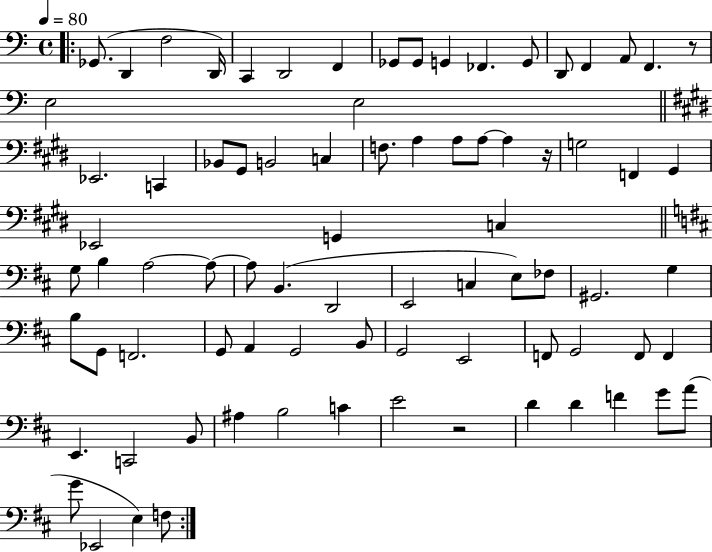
Gb2/e. D2/q F3/h D2/s C2/q D2/h F2/q Gb2/e Gb2/e G2/q Fb2/q. G2/e D2/e F2/q A2/e F2/q. R/e E3/h E3/h Eb2/h. C2/q Bb2/e G#2/e B2/h C3/q F3/e. A3/q A3/e A3/e A3/q R/s G3/h F2/q G#2/q Eb2/h G2/q C3/q G3/e B3/q A3/h A3/e A3/e B2/q. D2/h E2/h C3/q E3/e Fb3/e G#2/h. G3/q B3/e G2/e F2/h. G2/e A2/q G2/h B2/e G2/h E2/h F2/e G2/h F2/e F2/q E2/q. C2/h B2/e A#3/q B3/h C4/q E4/h R/h D4/q D4/q F4/q G4/e A4/e G4/e Eb2/h E3/q F3/e